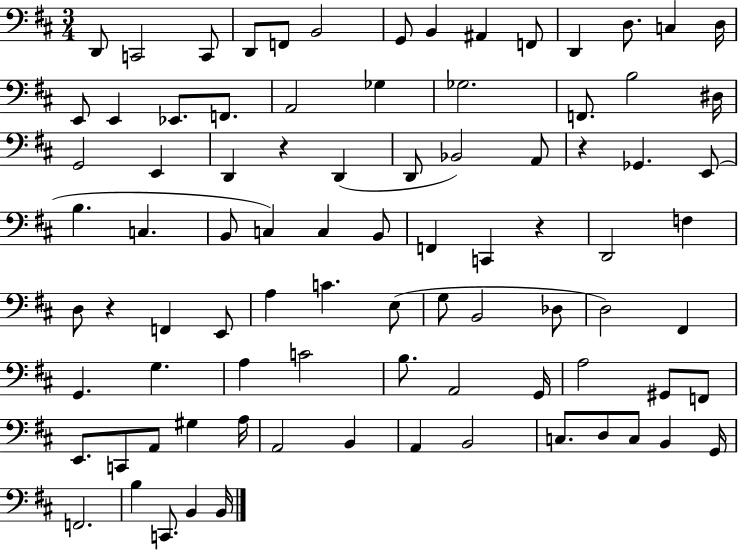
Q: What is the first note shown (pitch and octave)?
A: D2